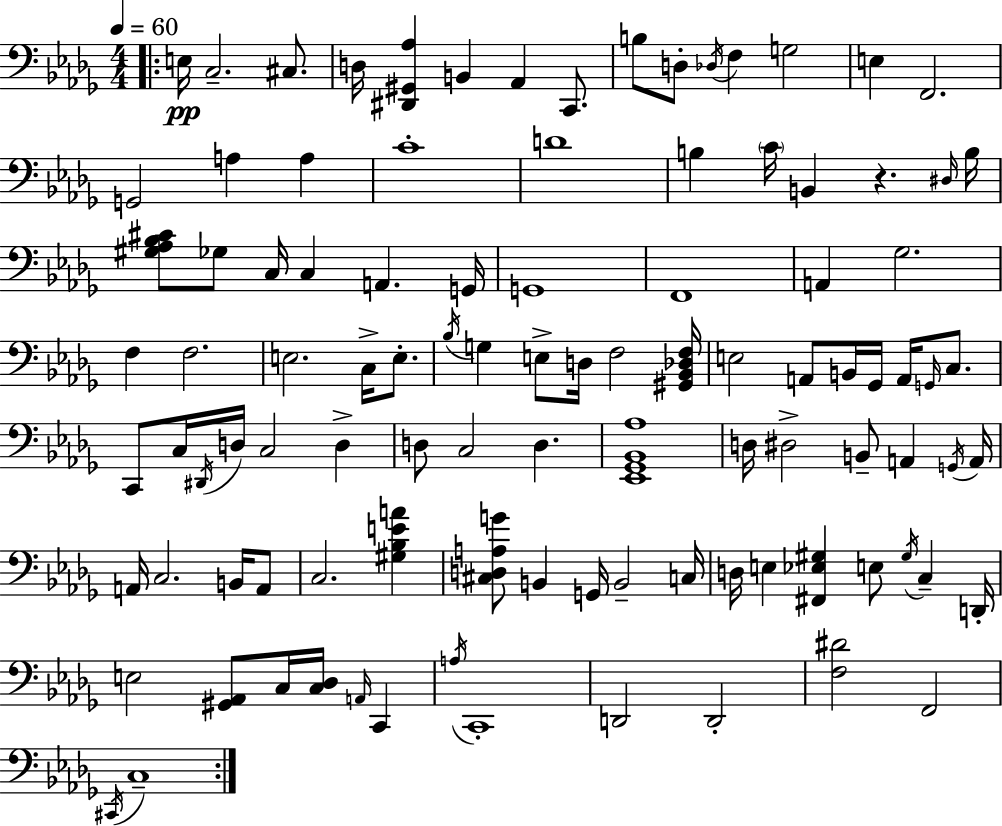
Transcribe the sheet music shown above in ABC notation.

X:1
T:
M:4/4
L:1/8
Q:1/4=60
K:Bbm clef=bass
|: !pp!=E,/2 !tenuto!C,6 ^C,3/2 | =D,/2 [^D,,^G,,A,]2 =B,,2 A,,2 C,,3/2 | =B, .=D, {/_D,/2} F,2 =G,4 | =E,2 F,,6 |
=G,,4 =A,2 =A,2 | .C8 | =D8 | =B,2 C/2 =B,,2 z3 {^D,/2} =B,/2 |
[^G,A,B,^C] _G, =C,/2 =C,2 =A,,3 =G,,/2 | =G,,8 | F,,8 | =A,,2 G,6 |
F,2 F,6 | =E,6 !accent!C,/2 .=E,3/2 | {/B,/2} =G,2 !accent!=E, =D,/2 F,4 [^G,,B,,_D,F,]/2 | =E,4 =A,, =B,,/2 G,,/2 =A,,/2 {=G,,/2} C,3/2 |
C,, C,/2 {/^D,,/2} =D,/2 C,4 !accent!=D,2 | =D, C,4 =D,3 | [E,,G,,B,,A,]8 | =D,/2 !accent!^D,4 !tenuto!=B,, =A,,2 {/=G,,/2} =A,,/2 |
=A,,/2 C,6 =B,,/2 =A,, | C,6 [^G,B,=E=A]2 | [^C,=D,=A,=G] =B,,2 =G,,/2 !tenuto!=B,,4 =C,/2 | =D,/2 =E,2 [^F,,_E,^G,]2 =E, {/^G,/2} !tenuto!C,2 .=D,,/2 |
=E,4 [^G,,A,,] C,/2 [C,D,]/2 {=A,,/2} C,,2 | {/=A,/2} .C,,8 | =D,,4 .=D,,4 | [F,^D]4 F,,4 |
{/^C,,/2} !tenuto!=C,8 :|